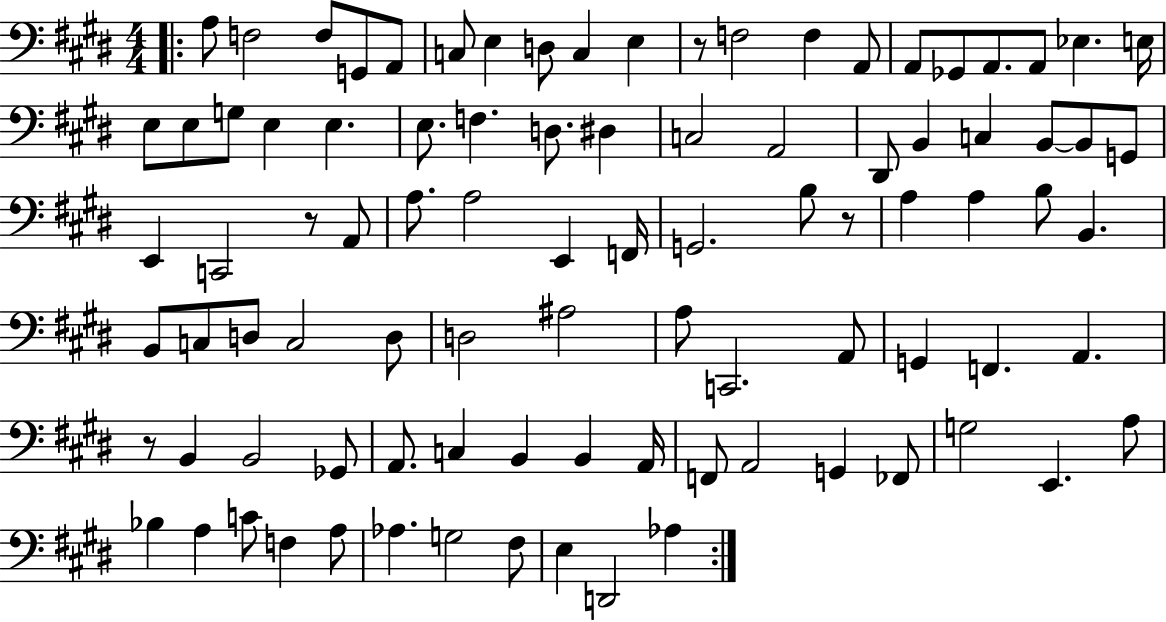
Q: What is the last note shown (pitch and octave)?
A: Ab3